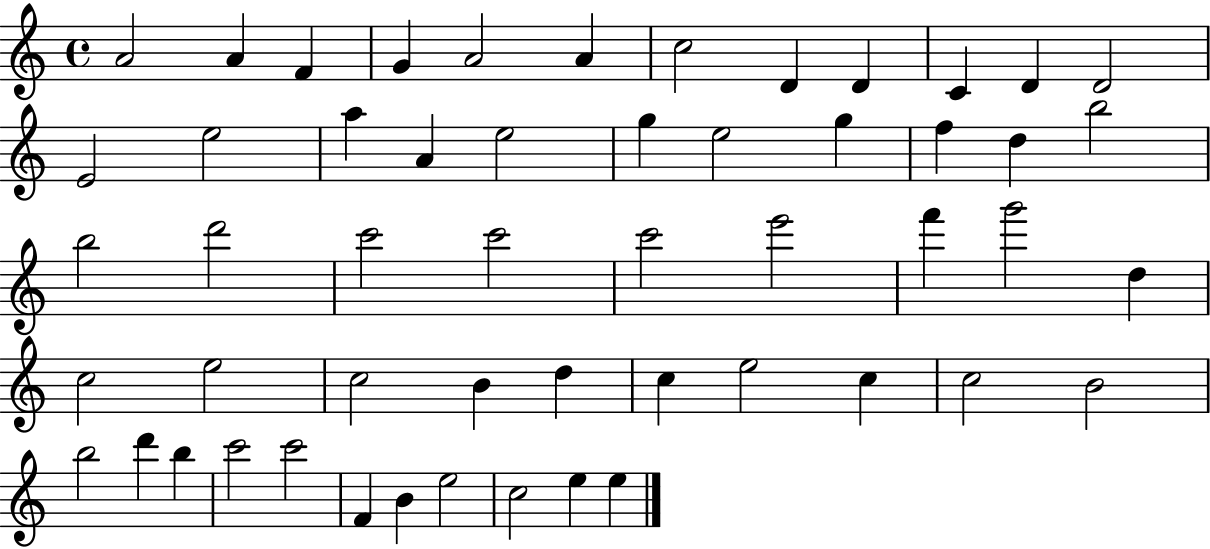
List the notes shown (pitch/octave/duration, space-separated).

A4/h A4/q F4/q G4/q A4/h A4/q C5/h D4/q D4/q C4/q D4/q D4/h E4/h E5/h A5/q A4/q E5/h G5/q E5/h G5/q F5/q D5/q B5/h B5/h D6/h C6/h C6/h C6/h E6/h F6/q G6/h D5/q C5/h E5/h C5/h B4/q D5/q C5/q E5/h C5/q C5/h B4/h B5/h D6/q B5/q C6/h C6/h F4/q B4/q E5/h C5/h E5/q E5/q